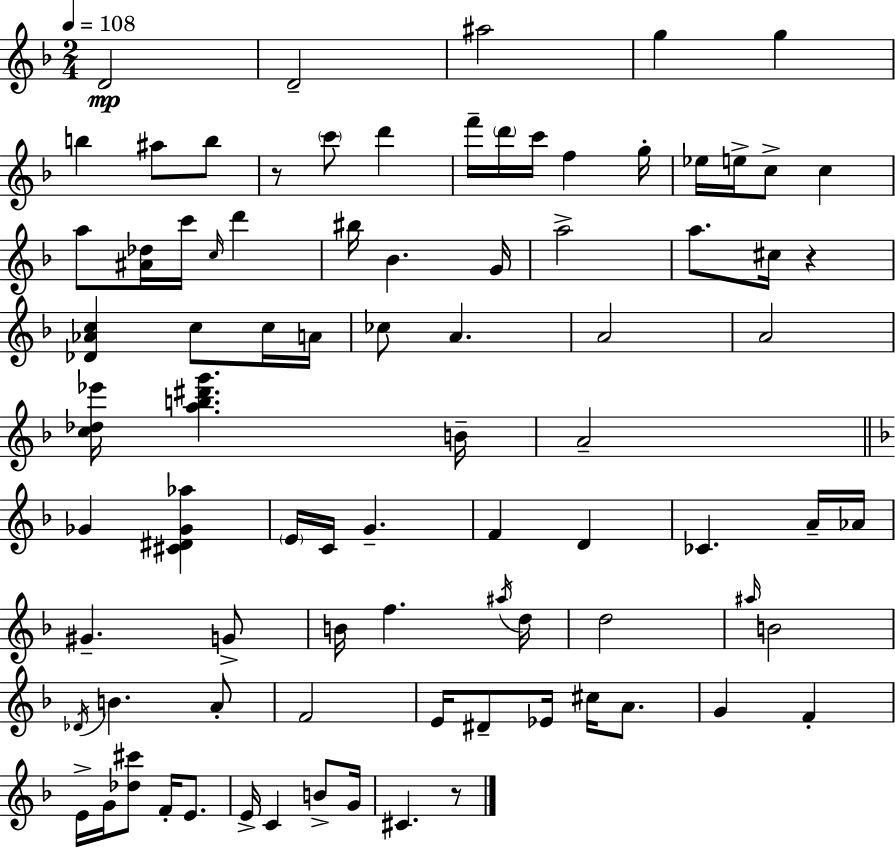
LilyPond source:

{
  \clef treble
  \numericTimeSignature
  \time 2/4
  \key d \minor
  \tempo 4 = 108
  d'2\mp | d'2-- | ais''2 | g''4 g''4 | \break b''4 ais''8 b''8 | r8 \parenthesize c'''8 d'''4 | f'''16-- \parenthesize d'''16 c'''16 f''4 g''16-. | ees''16 e''16-> c''8-> c''4 | \break a''8 <ais' des''>16 c'''16 \grace { c''16 } d'''4 | bis''16 bes'4. g'16 | a''2-> | a''8. cis''16 r4 | \break <des' aes' c''>4 c''8 c''16 a'16 | ces''8 a'4. | a'2 | a'2 | \break <c'' des'' ees'''>16 <a'' b'' dis''' g'''>4. b'16-- | a'2-- | \bar "||" \break \key f \major ges'4 <cis' dis' ges' aes''>4 | \parenthesize e'16 c'16 g'4.-- | f'4 d'4 | ces'4. a'16-- aes'16 | \break gis'4.-- g'8-> | b'16 f''4. \acciaccatura { ais''16 } d''16 | d''2 | \grace { ais''16 } b'2 | \break \acciaccatura { des'16 } b'4. a'8-. | f'2 | e'16 dis'8-- ees'16 cis''16 a'8. | g'4 f'4-. | \break e'16-> g'16 <des'' cis'''>8 f'16-. e'8. | e'16-> c'4 b'8-> g'16 | cis'4. r8 | \bar "|."
}